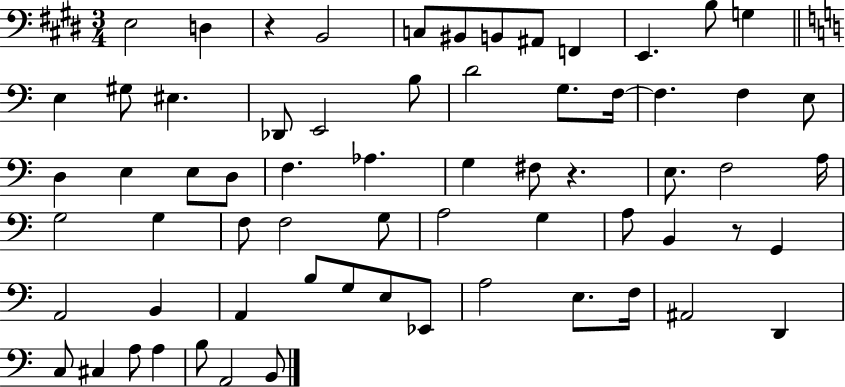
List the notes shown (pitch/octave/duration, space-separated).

E3/h D3/q R/q B2/h C3/e B#2/e B2/e A#2/e F2/q E2/q. B3/e G3/q E3/q G#3/e E#3/q. Db2/e E2/h B3/e D4/h G3/e. F3/s F3/q. F3/q E3/e D3/q E3/q E3/e D3/e F3/q. Ab3/q. G3/q F#3/e R/q. E3/e. F3/h A3/s G3/h G3/q F3/e F3/h G3/e A3/h G3/q A3/e B2/q R/e G2/q A2/h B2/q A2/q B3/e G3/e E3/e Eb2/e A3/h E3/e. F3/s A#2/h D2/q C3/e C#3/q A3/e A3/q B3/e A2/h B2/e